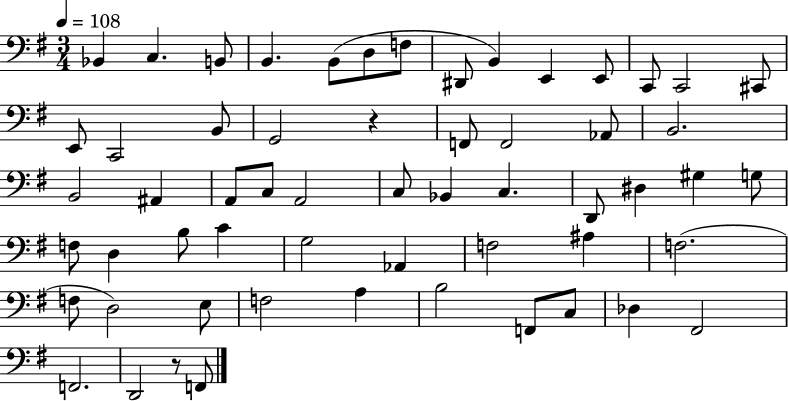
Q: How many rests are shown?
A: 2